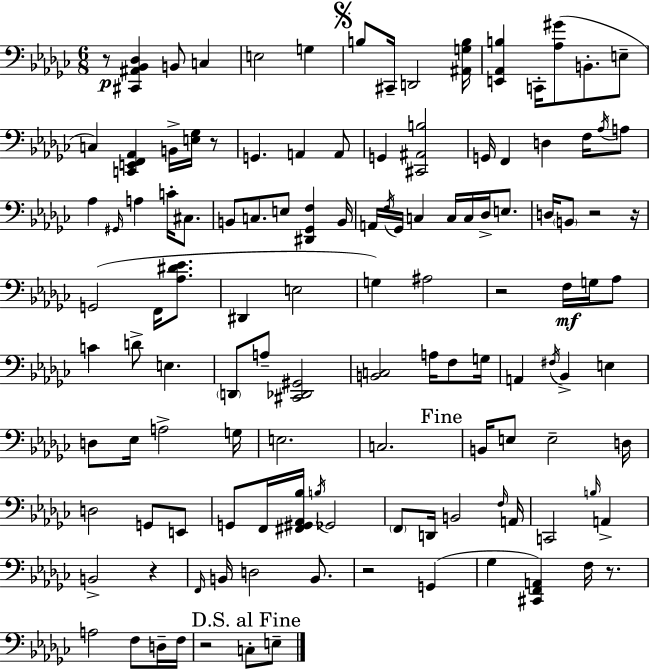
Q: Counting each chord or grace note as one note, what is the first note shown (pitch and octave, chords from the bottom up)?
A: [C#2,A#2,Bb2,Db3]